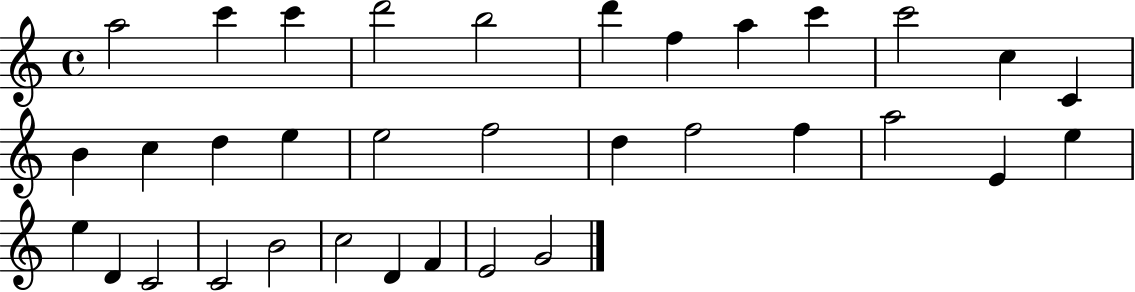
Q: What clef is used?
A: treble